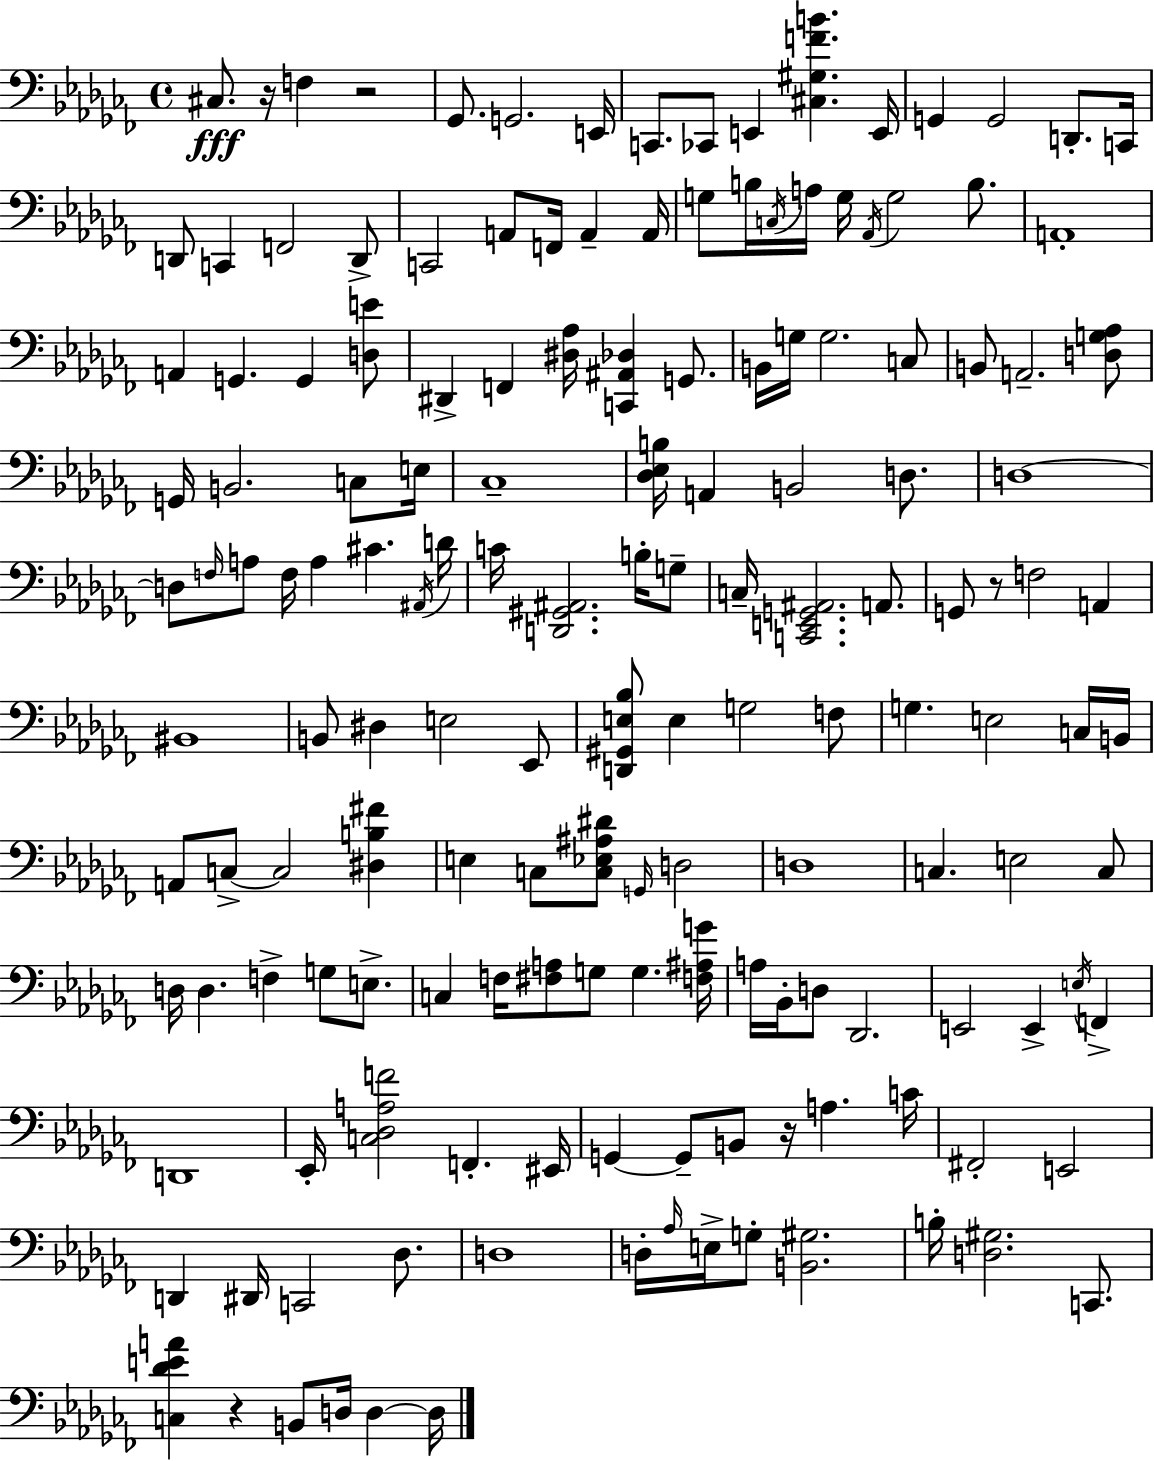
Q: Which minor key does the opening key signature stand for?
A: Ab minor